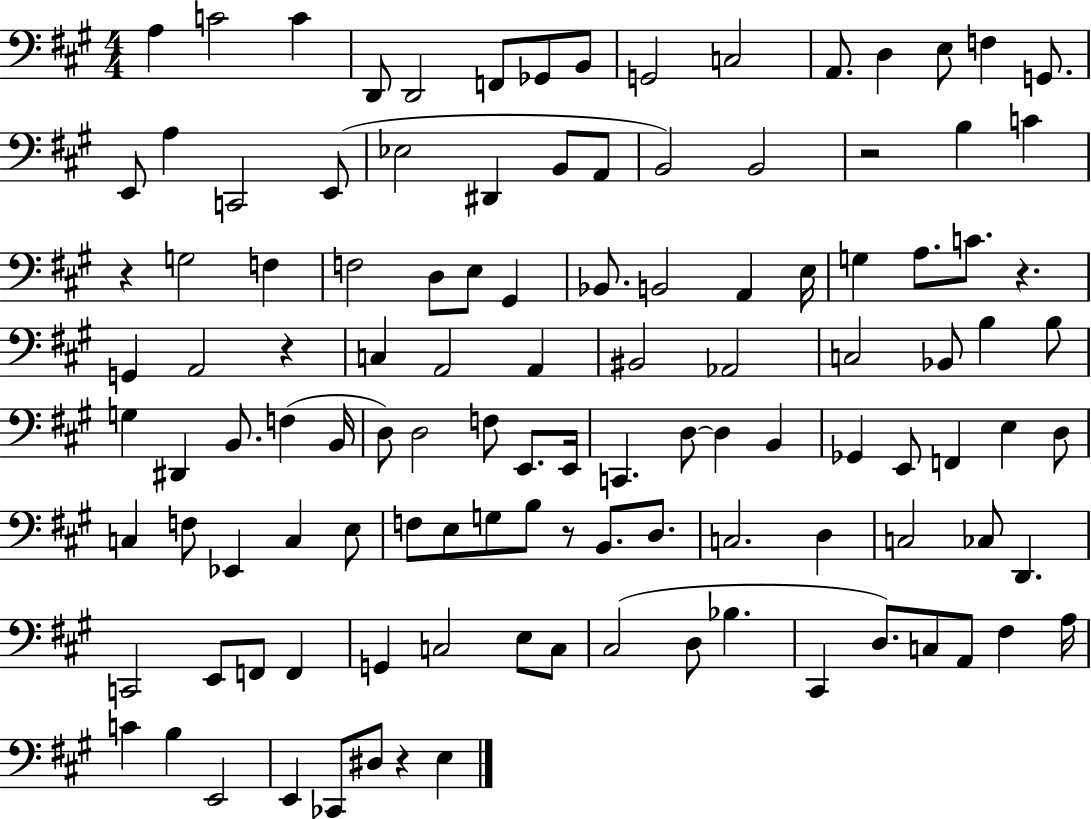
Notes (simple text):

A3/q C4/h C4/q D2/e D2/h F2/e Gb2/e B2/e G2/h C3/h A2/e. D3/q E3/e F3/q G2/e. E2/e A3/q C2/h E2/e Eb3/h D#2/q B2/e A2/e B2/h B2/h R/h B3/q C4/q R/q G3/h F3/q F3/h D3/e E3/e G#2/q Bb2/e. B2/h A2/q E3/s G3/q A3/e. C4/e. R/q. G2/q A2/h R/q C3/q A2/h A2/q B#2/h Ab2/h C3/h Bb2/e B3/q B3/e G3/q D#2/q B2/e. F3/q B2/s D3/e D3/h F3/e E2/e. E2/s C2/q. D3/e D3/q B2/q Gb2/q E2/e F2/q E3/q D3/e C3/q F3/e Eb2/q C3/q E3/e F3/e E3/e G3/e B3/e R/e B2/e. D3/e. C3/h. D3/q C3/h Cb3/e D2/q. C2/h E2/e F2/e F2/q G2/q C3/h E3/e C3/e C#3/h D3/e Bb3/q. C#2/q D3/e. C3/e A2/e F#3/q A3/s C4/q B3/q E2/h E2/q Cb2/e D#3/e R/q E3/q